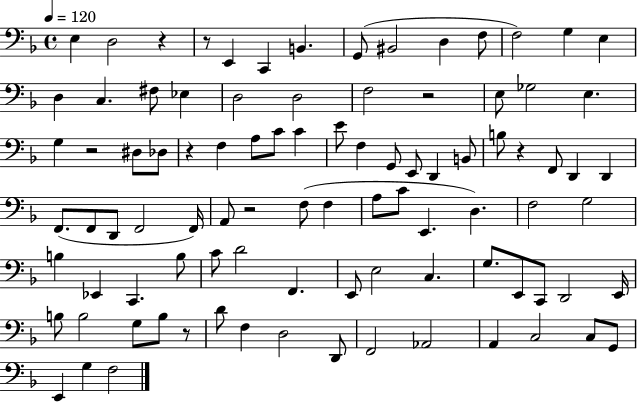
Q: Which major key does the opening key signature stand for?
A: F major